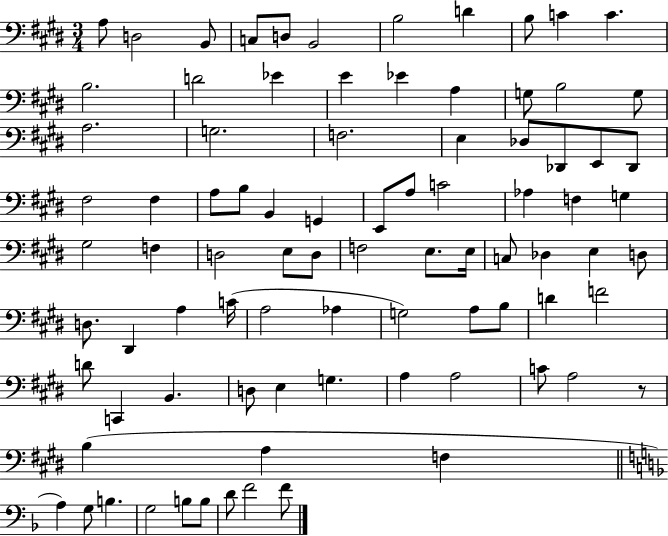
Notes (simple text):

A3/e D3/h B2/e C3/e D3/e B2/h B3/h D4/q B3/e C4/q C4/q. B3/h. D4/h Eb4/q E4/q Eb4/q A3/q G3/e B3/h G3/e A3/h. G3/h. F3/h. E3/q Db3/e Db2/e E2/e Db2/e F#3/h F#3/q A3/e B3/e B2/q G2/q E2/e A3/e C4/h Ab3/q F3/q G3/q G#3/h F3/q D3/h E3/e D3/e F3/h E3/e. E3/s C3/e Db3/q E3/q D3/e D3/e. D#2/q A3/q C4/s A3/h Ab3/q G3/h A3/e B3/e D4/q F4/h D4/e C2/q B2/q. D3/e E3/q G3/q. A3/q A3/h C4/e A3/h R/e B3/q A3/q F3/q A3/q G3/e B3/q. G3/h B3/e B3/e D4/e F4/h F4/e